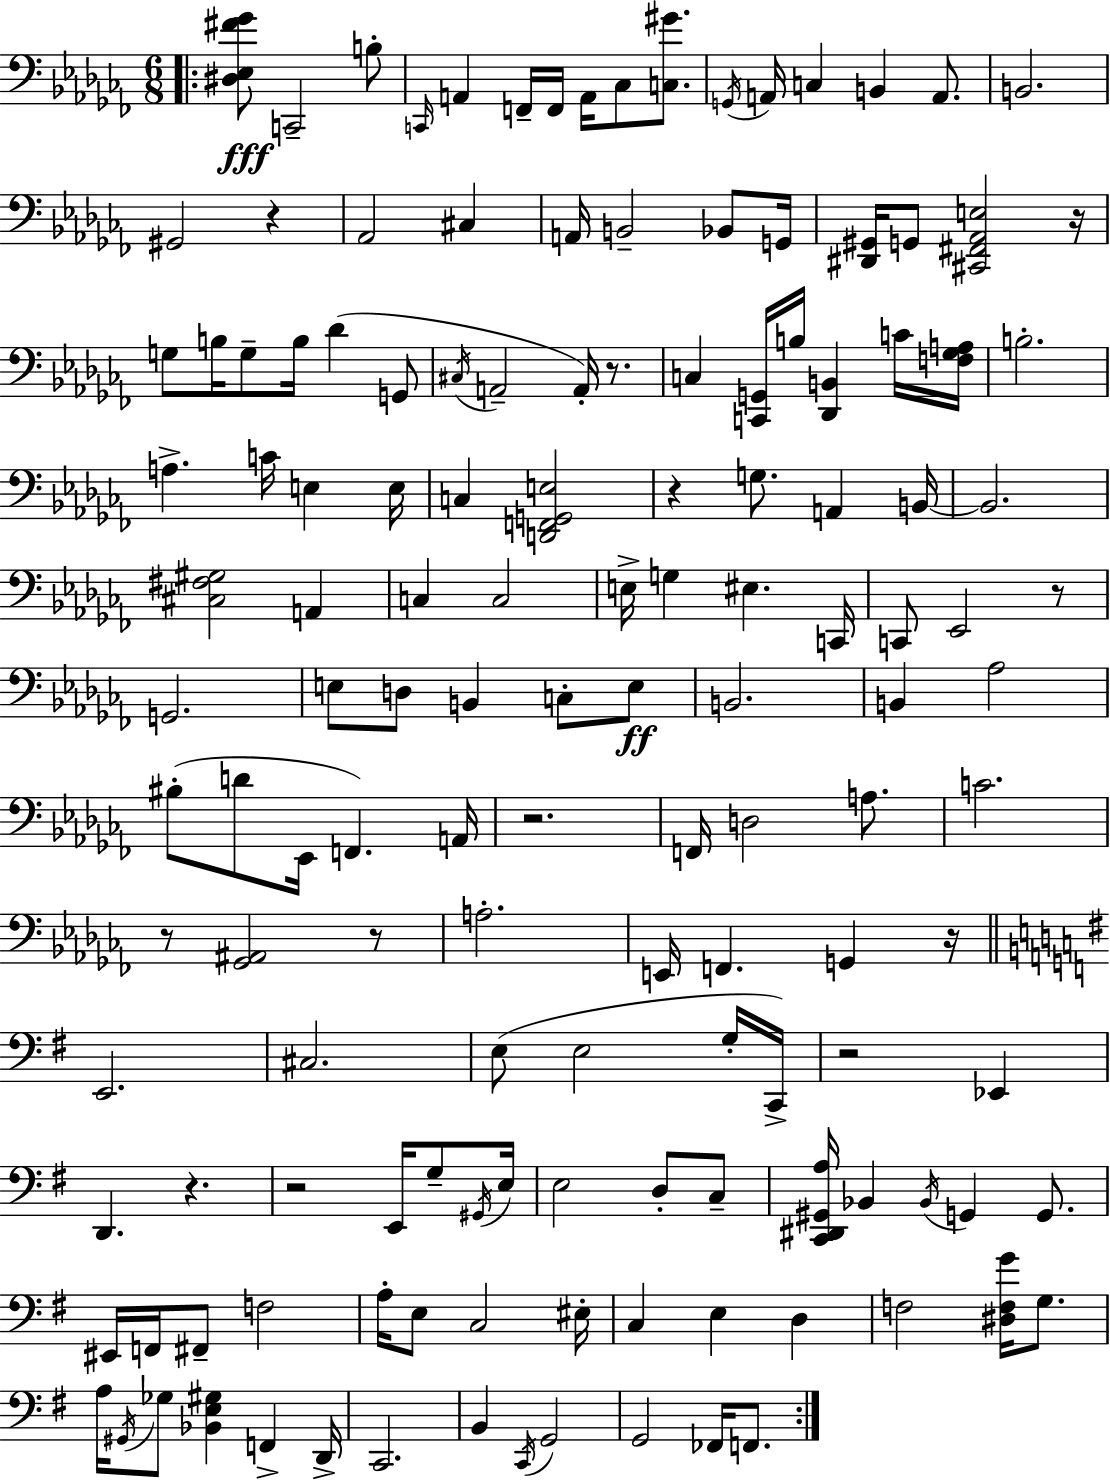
[D#3,Eb3,F#4,Gb4]/e C2/h B3/e {C2/s} A2/q F2/s F2/s A2/s Cb3/e [C3,G#4]/e. {G2/s} A2/s C3/q B2/q A2/e. B2/h. G#2/h R/q Ab2/h C#3/q A2/s B2/h Bb2/e G2/s [D#2,G#2]/s G2/e [C#2,F#2,Ab2,E3]/h R/s G3/e B3/s G3/e B3/s Db4/q G2/e {C#3/s} A2/h A2/s R/e. C3/q [C2,G2]/s B3/s [Db2,B2]/q C4/s [F3,Gb3,A3]/s B3/h. A3/q. C4/s E3/q E3/s C3/q [D2,F2,G2,E3]/h R/q G3/e. A2/q B2/s B2/h. [C#3,F#3,G#3]/h A2/q C3/q C3/h E3/s G3/q E#3/q. C2/s C2/e Eb2/h R/e G2/h. E3/e D3/e B2/q C3/e E3/e B2/h. B2/q Ab3/h B#3/e D4/e Eb2/s F2/q. A2/s R/h. F2/s D3/h A3/e. C4/h. R/e [Gb2,A#2]/h R/e A3/h. E2/s F2/q. G2/q R/s E2/h. C#3/h. E3/e E3/h G3/s C2/s R/h Eb2/q D2/q. R/q. R/h E2/s G3/e {G#2/s} E3/s E3/h D3/e C3/e [C2,D#2,G#2,A3]/s Bb2/q {Bb2/s} G2/q G2/e. E#2/s F2/s F#2/e F3/h A3/s E3/e C3/h E#3/s C3/q E3/q D3/q F3/h [D#3,F3,G4]/s G3/e. A3/s {G#2/s} Gb3/e [Bb2,E3,G#3]/q F2/q D2/s C2/h. B2/q {C2/s} G2/h G2/h Fb2/s F2/e.